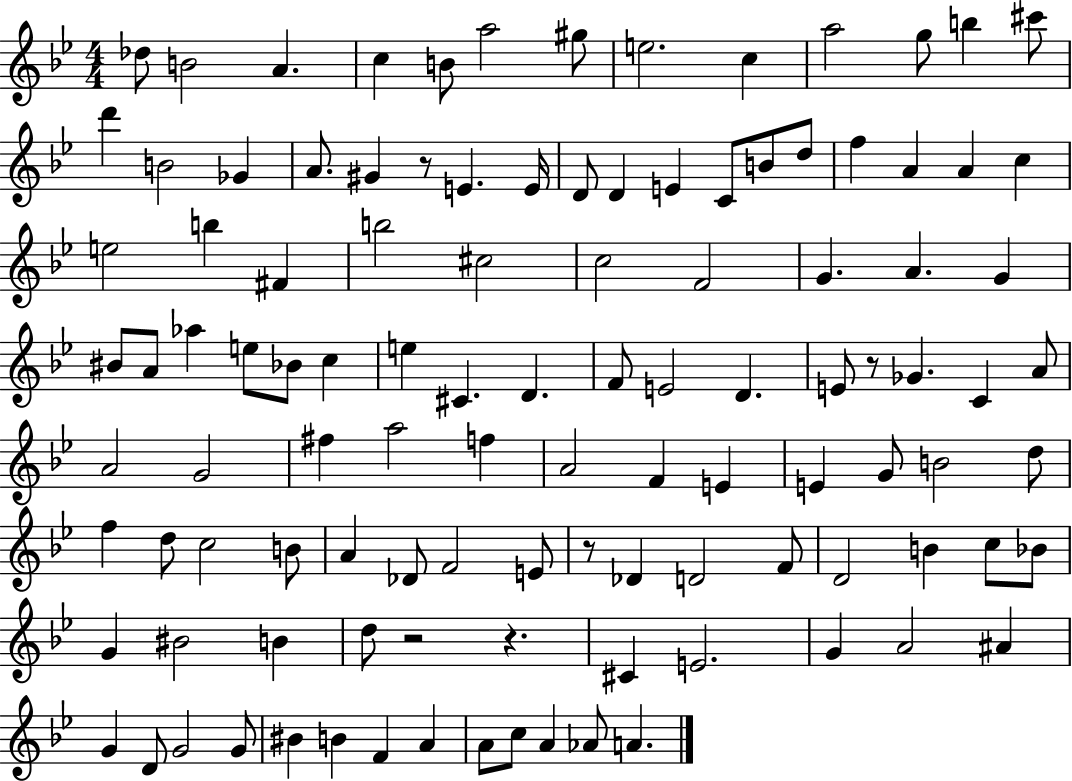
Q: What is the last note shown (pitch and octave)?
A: A4